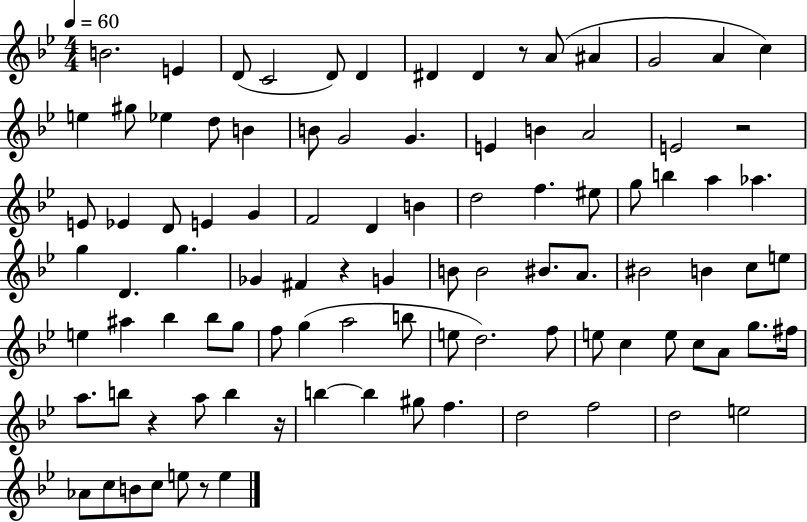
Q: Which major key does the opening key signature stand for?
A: Bb major